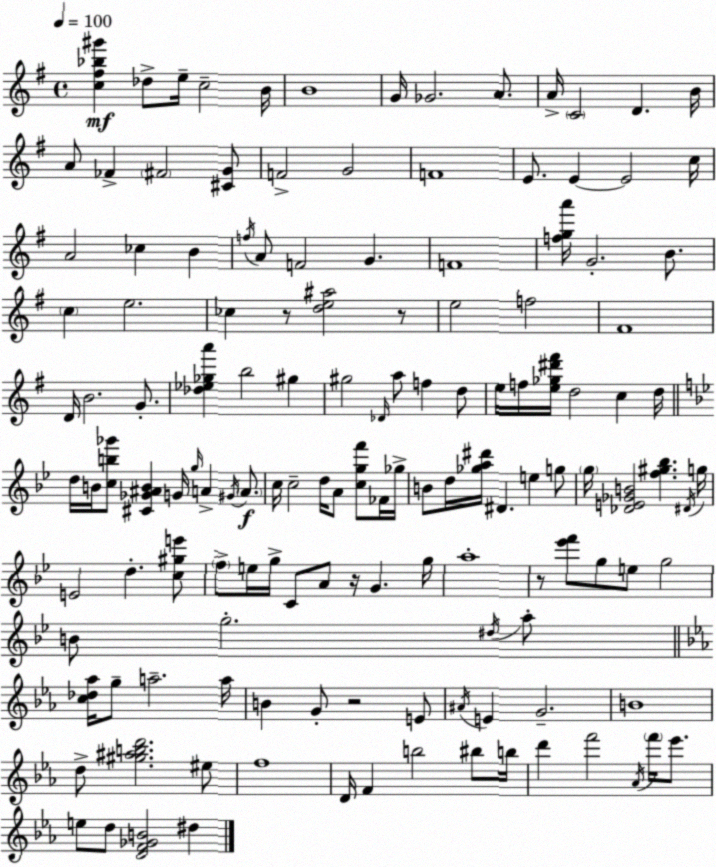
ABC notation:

X:1
T:
M:C
L:1/8
Q:1/4=100
K:G
!mf![cf_b^g']2 !accent!_d !tenuto!e/2 !tenuto!c4 =B/2 | B8 | G/2 _G6 A3/2 | !accent!A/2 C4 D3 B/2 |
A !accent!_F2 ^F4 [^CG] | !accent!=F4 G4 | =F8 | E3/2 E2- E4 c/2 |
A4 _c2 B2 | {/=f/2} A =F4 G3 | =F8 | [=fga']/2 .G6 B3/2 |
c2 e6 | _c2 z [de^a]4 z | e4 =f4 | F8 |
D/2 B6 .G3/2 | [_d_e_ga']2 b4 ^g2 | ^g4 {_D/2} a =f2 =d | e/2 =f/2 [e_g^d'^f']/2 =d4 c2 =d/2 ||
K:Bb
d/2 =B/2 [c=b_g'] [^C_G^A=B]2 =G/2 {=g/2} !accent!=A2 {/^G/2} !f!=A3/2 | c/2 !tenuto!c4 d/2 A [cgf'] _F/2 !accent!_g/2 | =B d/2 [_ga^d']/2 ^D3 =e2 =g | g/2 [_D=E_G=B]4 [f^g_b]3 {/^D/2} =g/2 |
=E4 .d3 [c^g=e'] | !accent!f =e/2 !accent!g/2 C A z/2 G3 g/2 | .a8 | z [e'f'] g =e g4 |
=B .g6 {/^d/2} .a ||
K:Cm
[c_da]/2 !tenuto!g !tenuto!=a6 =a/2 | =B2 .G z4 =E | {/^A/2} =E2 !tenuto!G6 | =B8 |
!accent!d [^g^a=bd']6 ^e | f8 | D/2 F2 =b4 ^b =b/2 | d'2 f'4 {/A/2} f'/2 e'3/2 |
=e d [DF_G=B]4 ^d2 |]